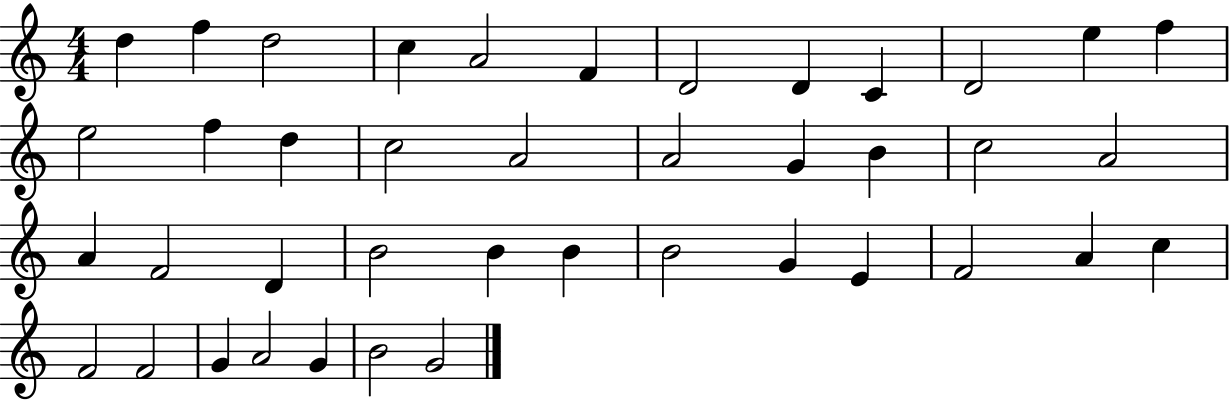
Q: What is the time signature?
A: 4/4